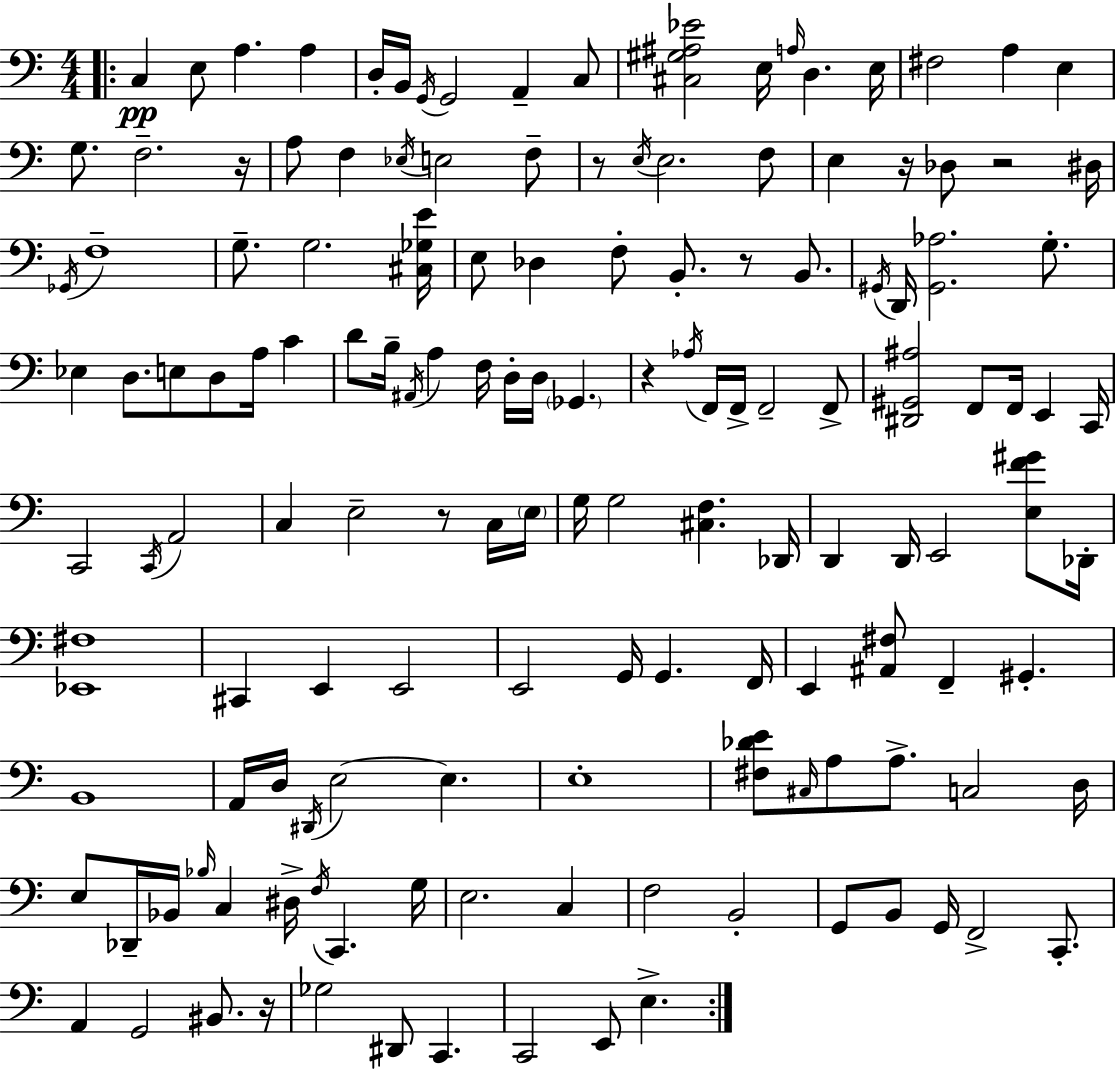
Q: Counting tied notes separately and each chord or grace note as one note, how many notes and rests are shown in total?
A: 145